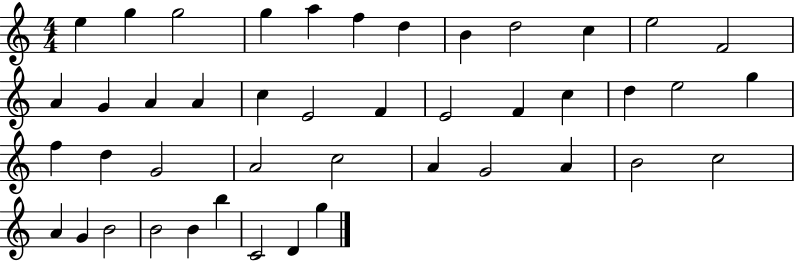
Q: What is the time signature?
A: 4/4